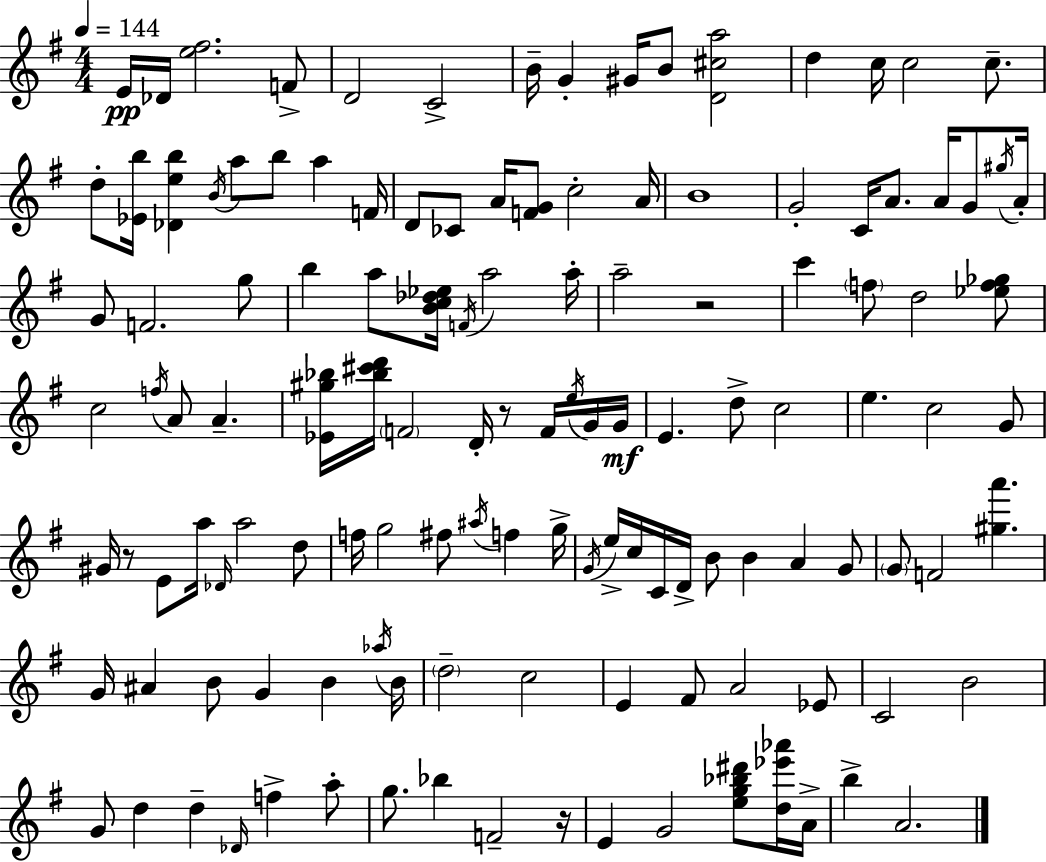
{
  \clef treble
  \numericTimeSignature
  \time 4/4
  \key g \major
  \tempo 4 = 144
  e'16\pp des'16 <e'' fis''>2. f'8-> | d'2 c'2-> | b'16-- g'4-. gis'16 b'8 <d' cis'' a''>2 | d''4 c''16 c''2 c''8.-- | \break d''8-. <ees' b''>16 <des' e'' b''>4 \acciaccatura { b'16 } a''8 b''8 a''4 f'16 | d'8 ces'8 a'16 <f' g'>8 c''2-. a'16 | b'1 | g'2-. c'16 a'8. a'16 g'8 \acciaccatura { gis''16 } a'16-. | \break g'8 f'2. g''8 | b''4 a''8 <b' c'' des'' ees''>16 \acciaccatura { f'16 } a''2 a''16-. | a''2-- r2 | c'''4 \parenthesize f''8 d''2 <ees'' f'' ges''>8 | \break c''2 \acciaccatura { f''16 } a'8 a'4.-- | <ees' gis'' bes''>16 <bes'' cis''' d'''>16 \parenthesize f'2 d'16-. r8 f'16 \acciaccatura { e''16 } g'16 g'16\mf | e'4. d''8-> c''2 | e''4. c''2 g'8 | \break gis'16 r8 e'8 a''16 \grace { des'16 } a''2 d''8 | f''16 g''2 fis''8 \acciaccatura { ais''16 } f''4 g''16-> | \acciaccatura { g'16 } e''16-> c''16 c'16 d'16-> b'8 b'4 a'4 g'8 | \parenthesize g'8 f'2 <gis'' a'''>4. | \break g'16 ais'4 b'8 g'4 b'4 \acciaccatura { aes''16 } b'16 | \parenthesize d''2-- c''2 | e'4 fis'8 a'2 ees'8 | c'2 b'2 | \break g'8 d''4 d''4-- \grace { des'16 } f''4-> a''8-. | g''8. bes''4 f'2-- r16 | e'4 g'2 <e'' g'' bes'' dis'''>8 <d'' ees''' aes'''>16 a'16-> | b''4-> a'2. | \break \bar "|."
}